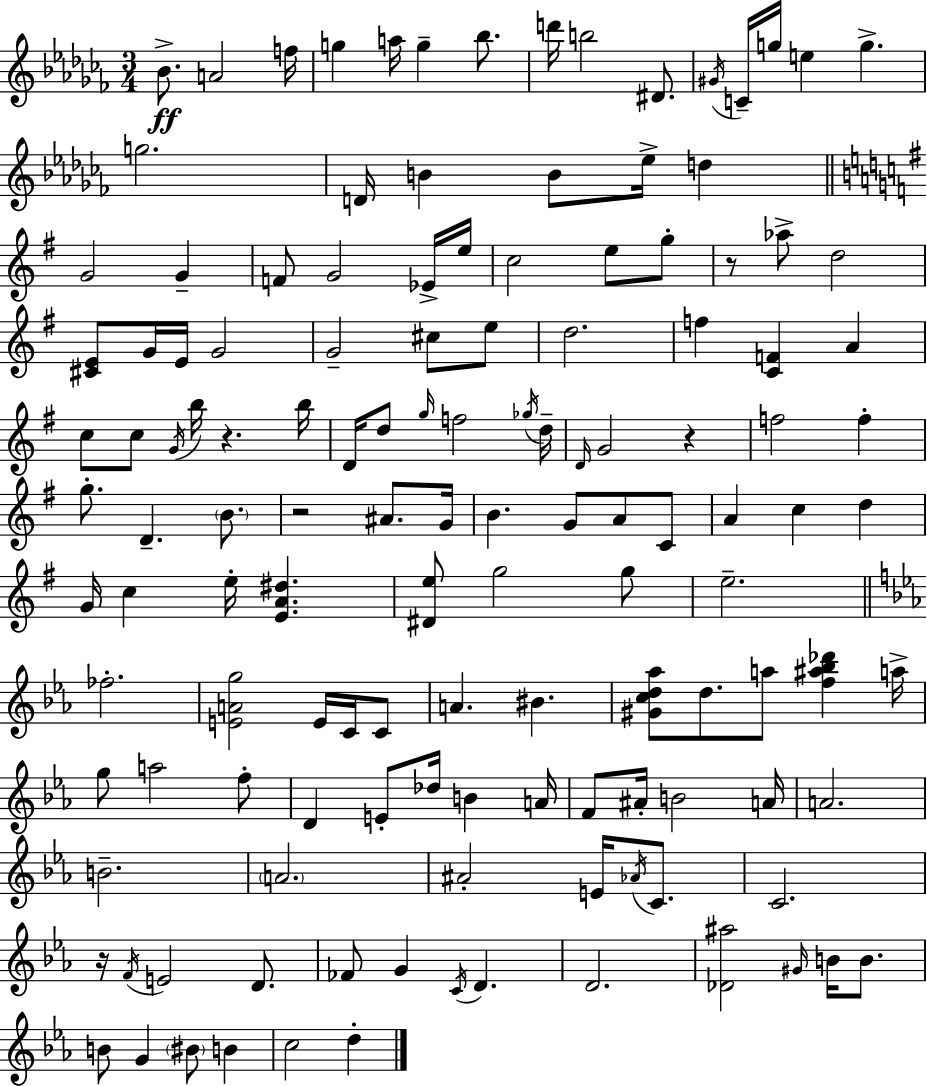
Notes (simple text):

Bb4/e. A4/h F5/s G5/q A5/s G5/q Bb5/e. D6/s B5/h D#4/e. {G#4/s} C4/s G5/s E5/q G5/q. G5/h. D4/s B4/q B4/e Eb5/s D5/q G4/h G4/q F4/e G4/h Eb4/s E5/s C5/h E5/e G5/e R/e Ab5/e D5/h [C#4,E4]/e G4/s E4/s G4/h G4/h C#5/e E5/e D5/h. F5/q [C4,F4]/q A4/q C5/e C5/e {G4/s} B5/s R/q. B5/s D4/s D5/e {G5/s} F5/h {Gb5/s} D5/s {D4/s} G4/h R/q F5/h F5/q G5/e. D4/q. B4/e. R/h A#4/e. G4/s B4/q. G4/e A4/e C4/e A4/q C5/q D5/q G4/s C5/q E5/s [E4,A4,D#5]/q. [D#4,E5]/e G5/h G5/e E5/h. Fb5/h. [E4,A4,G5]/h E4/s C4/s C4/e A4/q. B#4/q. [G#4,C5,D5,Ab5]/e D5/e. A5/e [F5,A#5,Bb5,Db6]/q A5/s G5/e A5/h F5/e D4/q E4/e Db5/s B4/q A4/s F4/e A#4/s B4/h A4/s A4/h. B4/h. A4/h. A#4/h E4/s {Ab4/s} C4/e. C4/h. R/s {F4/s} E4/h D4/e. Fb4/e G4/q {C4/s} D4/q. D4/h. [Db4,A#5]/h {G#4/s} B4/s B4/e. B4/e G4/q B#4/e B4/q C5/h D5/q